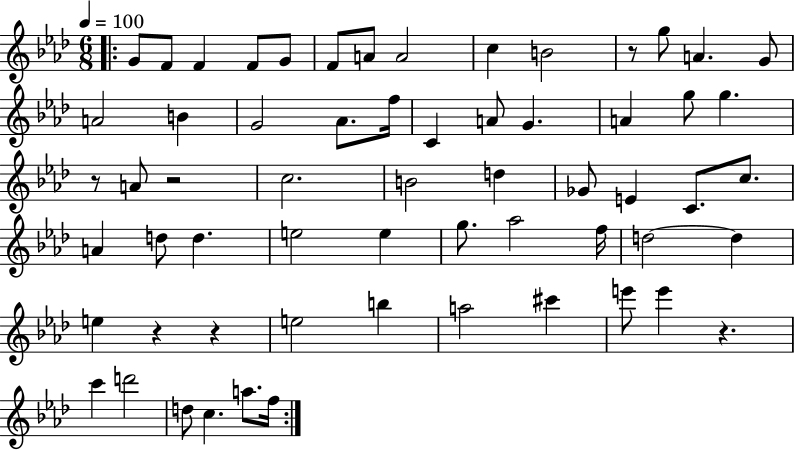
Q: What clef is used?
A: treble